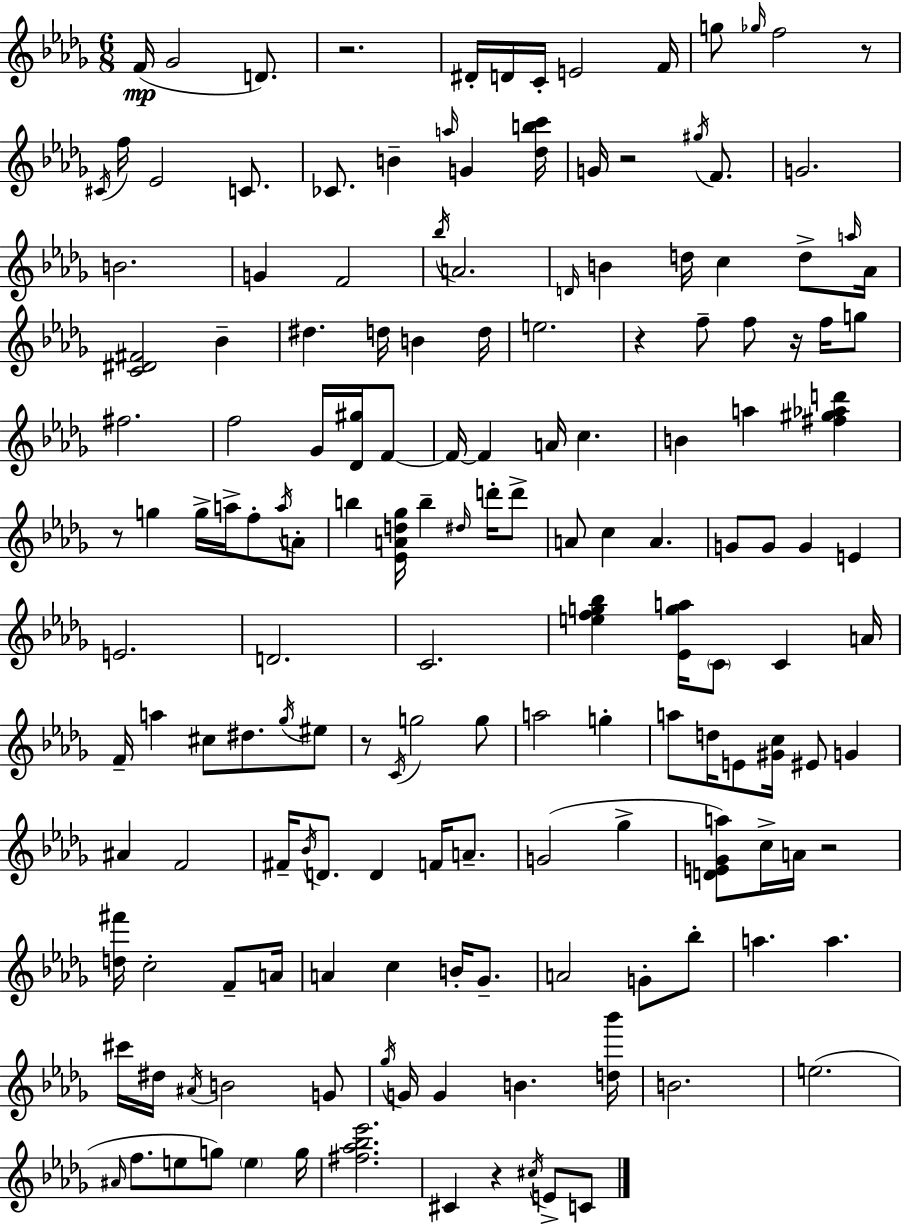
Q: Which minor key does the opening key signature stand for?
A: Bb minor